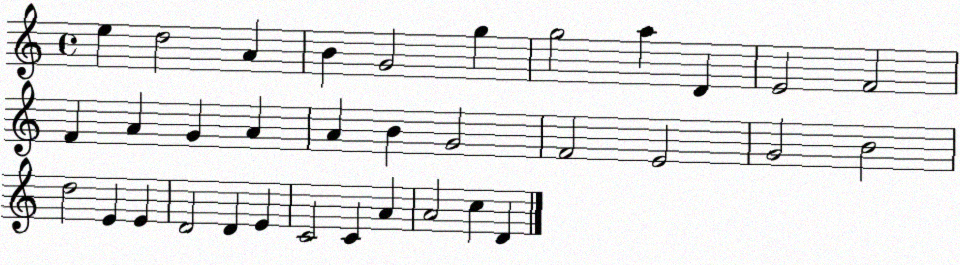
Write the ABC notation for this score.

X:1
T:
M:C
L:1/8
K:C
e2 d4 A2 | B2 G4 g2 | g4 a2 D2 | E4 F4 |
F2 A2 G2 A2 | A2 B2 G4 | F4 E4 | G4 B4 |
d4 E2 E2 | D4 D2 E2 | C4 C2 A2 | A4 c2 D2 |]